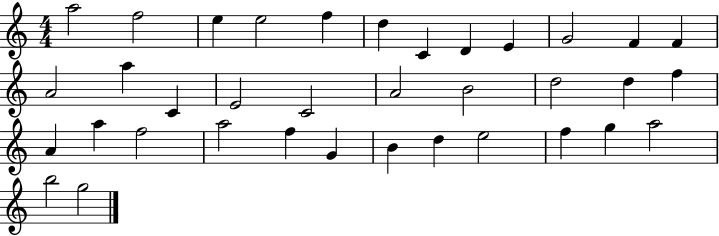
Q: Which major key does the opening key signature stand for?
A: C major